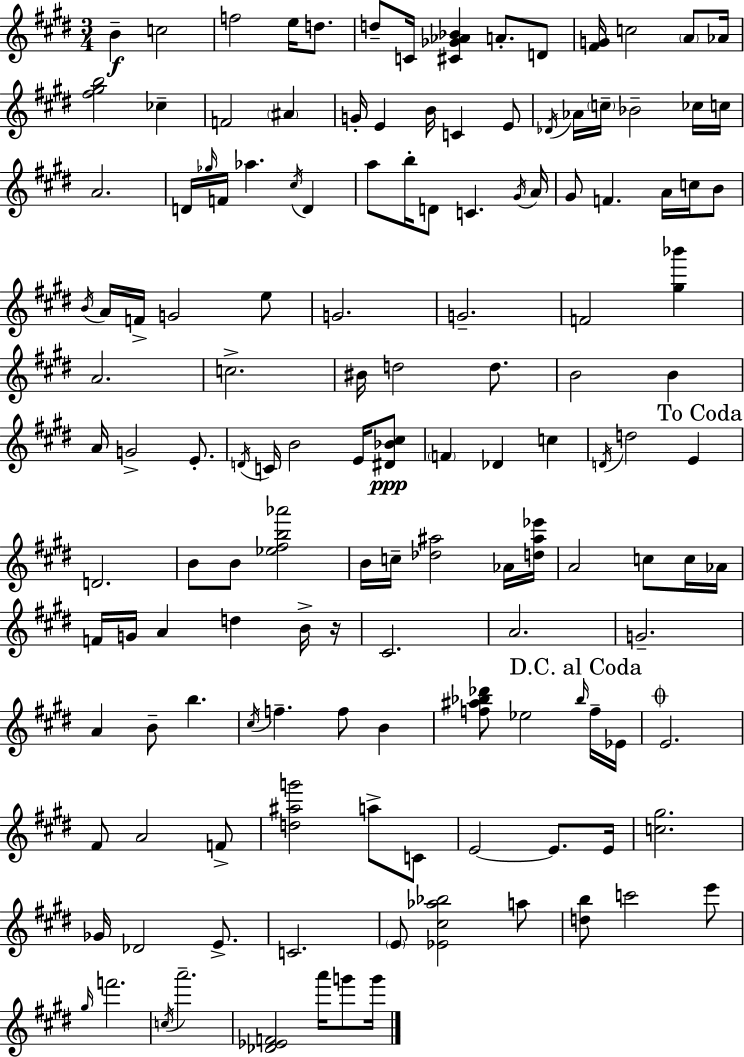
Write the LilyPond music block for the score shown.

{
  \clef treble
  \numericTimeSignature
  \time 3/4
  \key e \major
  b'4--\f c''2 | f''2 e''16 d''8. | d''8-- c'16 <cis' ges' aes' bes'>4 a'8.-. d'8 | <fis' g'>16 c''2 \parenthesize a'8 aes'16 | \break <fis'' gis'' b''>2 ces''4-- | f'2 \parenthesize ais'4 | g'16-. e'4 b'16 c'4 e'8 | \acciaccatura { des'16 } aes'16 \parenthesize c''16-- bes'2-- ces''16 c''16 | \break a'2. | d'16 \grace { ges''16 } f'16 aes''4. \acciaccatura { cis''16 } d'4 | a''8 b''16-. d'8 c'4. \acciaccatura { gis'16 } a'16 | gis'8 f'4. a'16 c''16 b'8 | \break \acciaccatura { b'16 } a'16 f'16-> g'2 e''8 | g'2. | g'2.-- | f'2 <gis'' bes'''>4 | \break a'2. | c''2.-> | bis'16 d''2 d''8. | b'2 b'4 | \break a'16 g'2-> e'8.-. | \acciaccatura { d'16 } c'16 b'2 e'16 <dis' bes' cis''>8\ppp | \parenthesize f'4 des'4 c''4 | \acciaccatura { d'16 } d''2 e'4 | \break \once \override Score.RehearsalMark.break-visibility = #begin-of-line-invisible \once \override Score.RehearsalMark.self-alignment-X = #RIGHT \mark "To Coda" d'2. | b'8 b'8 <ees'' fis'' b'' aes'''>2 | b'16 c''16-- <des'' ais''>2 aes'16 <d'' ais'' ees'''>16 | a'2 c''8 c''16 aes'16 | \break f'16 g'16 a'4 d''4 b'16-> r16 | cis'2. | a'2. | g'2.-- | \break a'4 b'8-- b''4. | \acciaccatura { cis''16 } f''4.-- f''8 b'4 | <f'' ais'' bes'' des'''>8 ees''2 \grace { bes''16 } f''16-- ees'16 | \once \override Score.RehearsalMark.break-visibility = #begin-of-line-invisible \once \override Score.RehearsalMark.self-alignment-X = #RIGHT \mark "D.C. al Coda" <>^\markup { \musicglyph "scripts.coda" } e'2. | \break fis'8 a'2 f'8-> | <d'' ais'' g'''>2 a''8-> c'8 | e'2~ e'8. e'16 | <c'' gis''>2. | \break ges'16 des'2 e'8.-> | c'2. | \parenthesize e'8 <ees' cis'' aes'' bes''>2 a''8 | <d'' b''>8 c'''2 e'''8 | \break \grace { gis''16 } f'''2. | \acciaccatura { c''16 } a'''2.-- | <des' ees' f'>2 a'''16 g'''8 g'''16 | \bar "|."
}